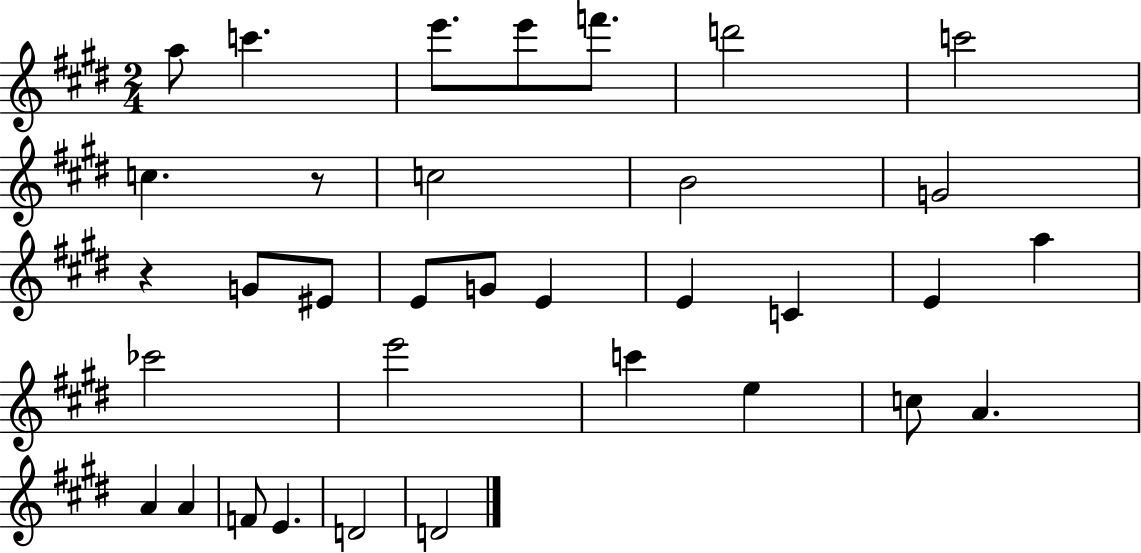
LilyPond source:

{
  \clef treble
  \numericTimeSignature
  \time 2/4
  \key e \major
  a''8 c'''4. | e'''8. e'''8 f'''8. | d'''2 | c'''2 | \break c''4. r8 | c''2 | b'2 | g'2 | \break r4 g'8 eis'8 | e'8 g'8 e'4 | e'4 c'4 | e'4 a''4 | \break ces'''2 | e'''2 | c'''4 e''4 | c''8 a'4. | \break a'4 a'4 | f'8 e'4. | d'2 | d'2 | \break \bar "|."
}